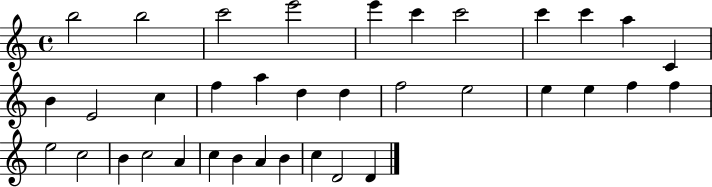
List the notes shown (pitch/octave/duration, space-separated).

B5/h B5/h C6/h E6/h E6/q C6/q C6/h C6/q C6/q A5/q C4/q B4/q E4/h C5/q F5/q A5/q D5/q D5/q F5/h E5/h E5/q E5/q F5/q F5/q E5/h C5/h B4/q C5/h A4/q C5/q B4/q A4/q B4/q C5/q D4/h D4/q